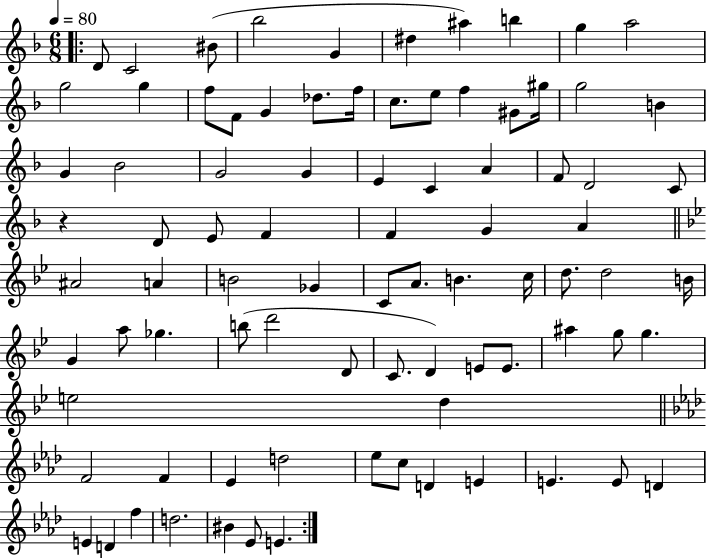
{
  \clef treble
  \numericTimeSignature
  \time 6/8
  \key f \major
  \tempo 4 = 80
  \repeat volta 2 { \bar ".|:" d'8 c'2 bis'8( | bes''2 g'4 | dis''4 ais''4) b''4 | g''4 a''2 | \break g''2 g''4 | f''8 f'8 g'4 des''8. f''16 | c''8. e''8 f''4 gis'8 gis''16 | g''2 b'4 | \break g'4 bes'2 | g'2 g'4 | e'4 c'4 a'4 | f'8 d'2 c'8 | \break r4 d'8 e'8 f'4 | f'4 g'4 a'4 | \bar "||" \break \key bes \major ais'2 a'4 | b'2 ges'4 | c'8 a'8. b'4. c''16 | d''8. d''2 b'16 | \break g'4 a''8 ges''4. | b''8( d'''2 d'8 | c'8. d'4) e'8 e'8. | ais''4 g''8 g''4. | \break e''2 d''4 | \bar "||" \break \key aes \major f'2 f'4 | ees'4 d''2 | ees''8 c''8 d'4 e'4 | e'4. e'8 d'4 | \break e'4 d'4 f''4 | d''2. | bis'4 ees'8 e'4. | }
}